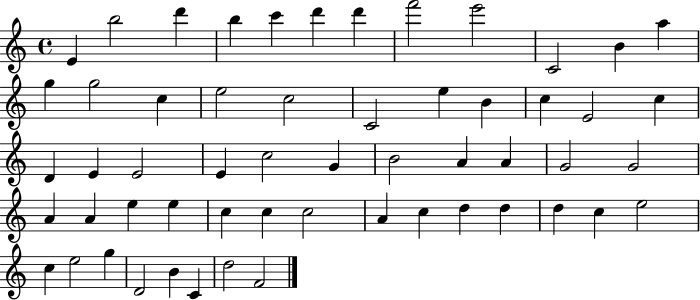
E4/q B5/h D6/q B5/q C6/q D6/q D6/q F6/h E6/h C4/h B4/q A5/q G5/q G5/h C5/q E5/h C5/h C4/h E5/q B4/q C5/q E4/h C5/q D4/q E4/q E4/h E4/q C5/h G4/q B4/h A4/q A4/q G4/h G4/h A4/q A4/q E5/q E5/q C5/q C5/q C5/h A4/q C5/q D5/q D5/q D5/q C5/q E5/h C5/q E5/h G5/q D4/h B4/q C4/q D5/h F4/h